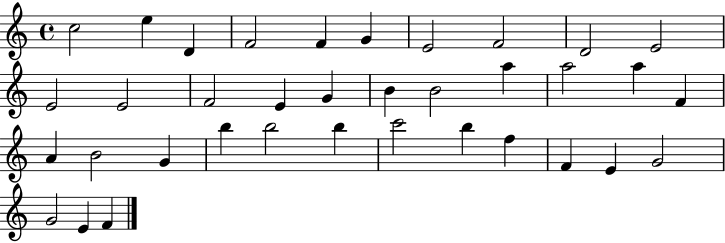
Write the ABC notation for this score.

X:1
T:
M:C
L:1/8
K:C
c4 e2 D2 | F4 F2 G2 | E4 F4 | D4 E4 |
E4 E4 | F4 E2 G2 | B2 B4 a2 | a4 a2 F2 |
A2 B4 G2 | b2 b4 b2 | c'4 b2 f2 | F2 E2 G4 |
G4 E2 F2 |]